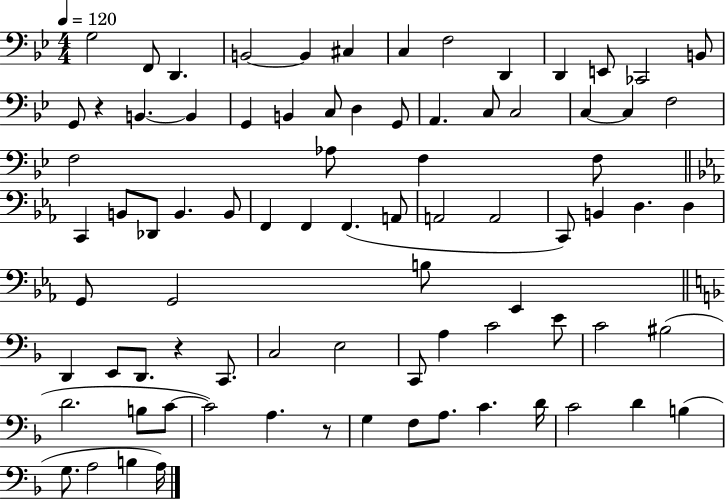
X:1
T:
M:4/4
L:1/8
Q:1/4=120
K:Bb clef=bass
G,4 F,, D,,3 | =B,,4- =B,,2 ^C,2 | C,2 F,4 D,,2 | D,,2 =E,, _C,,4 =B,, |
G,, z2 =B,,3- =B,,2 | G,,2 =B,,2 C, D,2 G,, | A,,3 C, C,4 | C,2- C,2 F,4 |
F,4 _A, F,2 F, ||
K:Eb clef=bass
C,,2 =B,, _D,, =B,,3 =B,, | F,,2 F,,2 (F,,3 =A,, | =A,,4 =A,,4 | C,,) =B,,2 D,3 D,2 |
G,, G,,4 =B, E,,2 ||
K:Dm clef=bass
D,,2 E,, D,,3/2 z2 C,,3/2 | C,4 E,4 | C,, A,2 C4 E | C4 (^B,4 |
D6 =B, C- | C4) A,3 z | G,2 F, A,3/2 C3 D/2 | C4 D2 (=B,2 |
G,3/2 A,4 =B,2 A,/2) |]